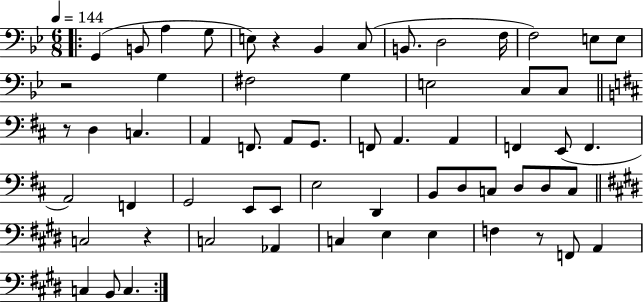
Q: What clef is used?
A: bass